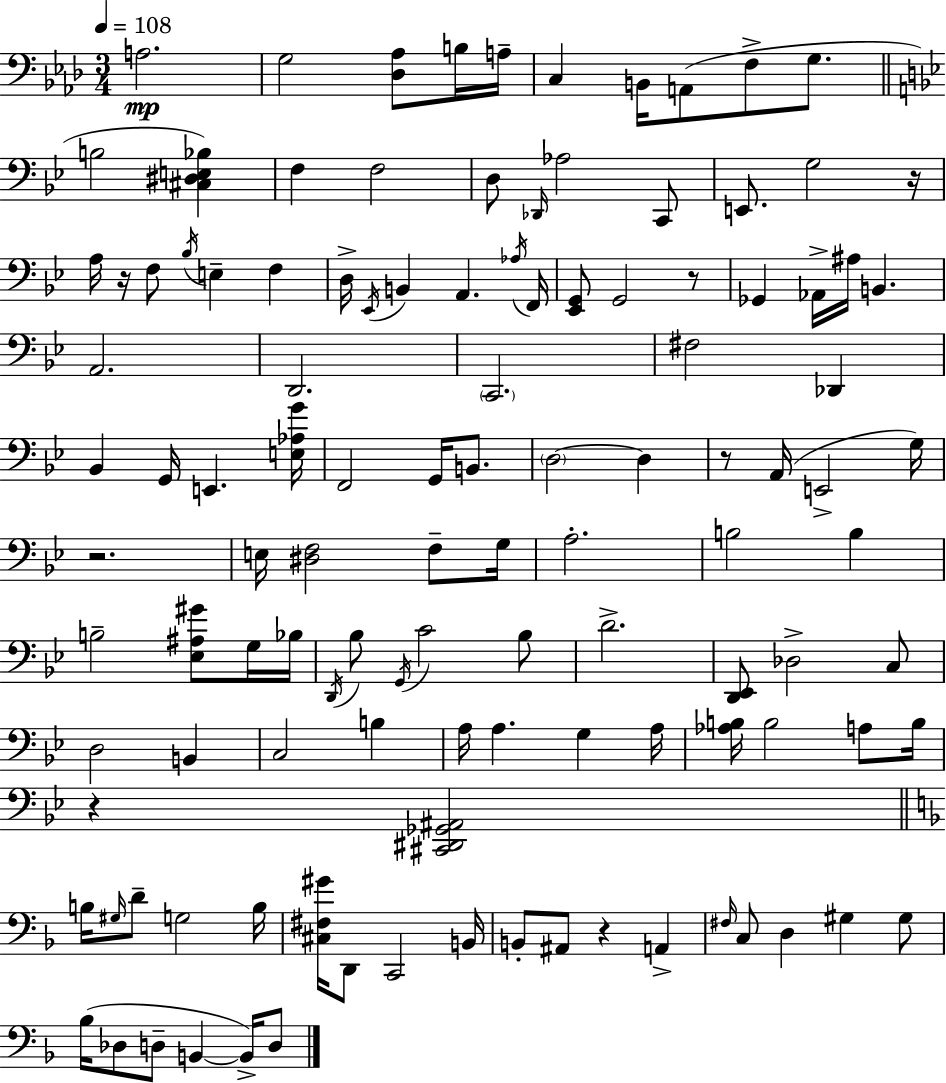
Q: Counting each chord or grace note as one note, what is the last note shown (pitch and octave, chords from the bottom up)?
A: D3